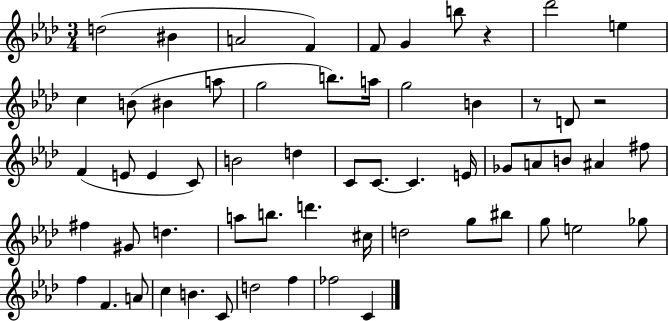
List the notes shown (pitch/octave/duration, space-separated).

D5/h B#4/q A4/h F4/q F4/e G4/q B5/e R/q Db6/h E5/q C5/q B4/e B#4/q A5/e G5/h B5/e. A5/s G5/h B4/q R/e D4/e R/h F4/q E4/e E4/q C4/e B4/h D5/q C4/e C4/e. C4/q. E4/s Gb4/e A4/e B4/e A#4/q F#5/e F#5/q G#4/e D5/q. A5/e B5/e. D6/q. C#5/s D5/h G5/e B#5/e G5/e E5/h Gb5/e F5/q F4/q. A4/e C5/q B4/q. C4/e D5/h F5/q Fb5/h C4/q